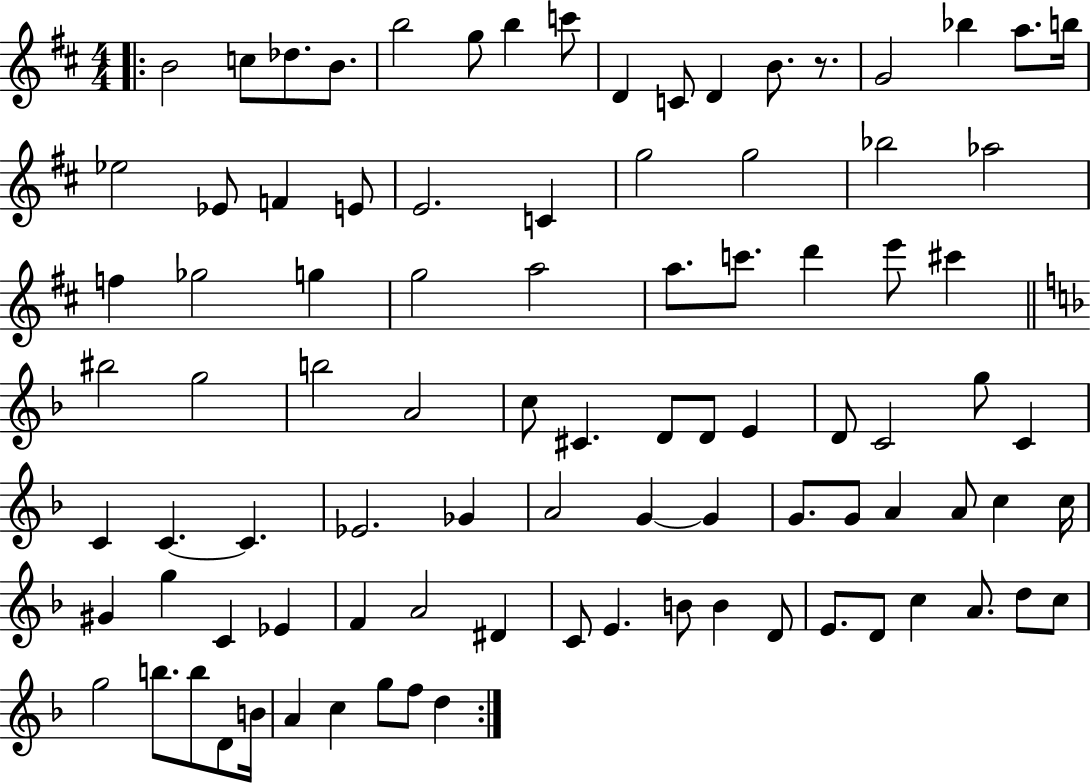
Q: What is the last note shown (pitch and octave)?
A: D5